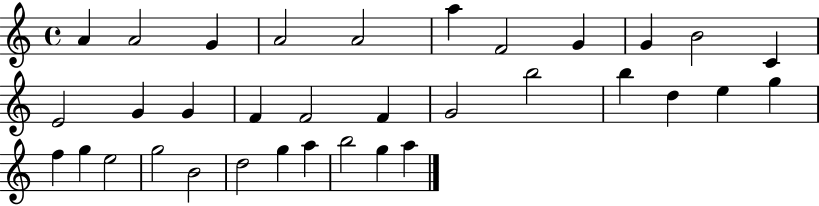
X:1
T:
M:C
L:1/8
K:C
A2 A4 G2 | A4 A4 | a2 F4 G2 | G2 B4 C2 |
E4 G2 G2 | F2 F4 F2 | G4 b4 | b2 d2 e2 g2 |
f2 g2 e4 | g4 B4 | d4 g2 a2 | b4 g2 a2 |]